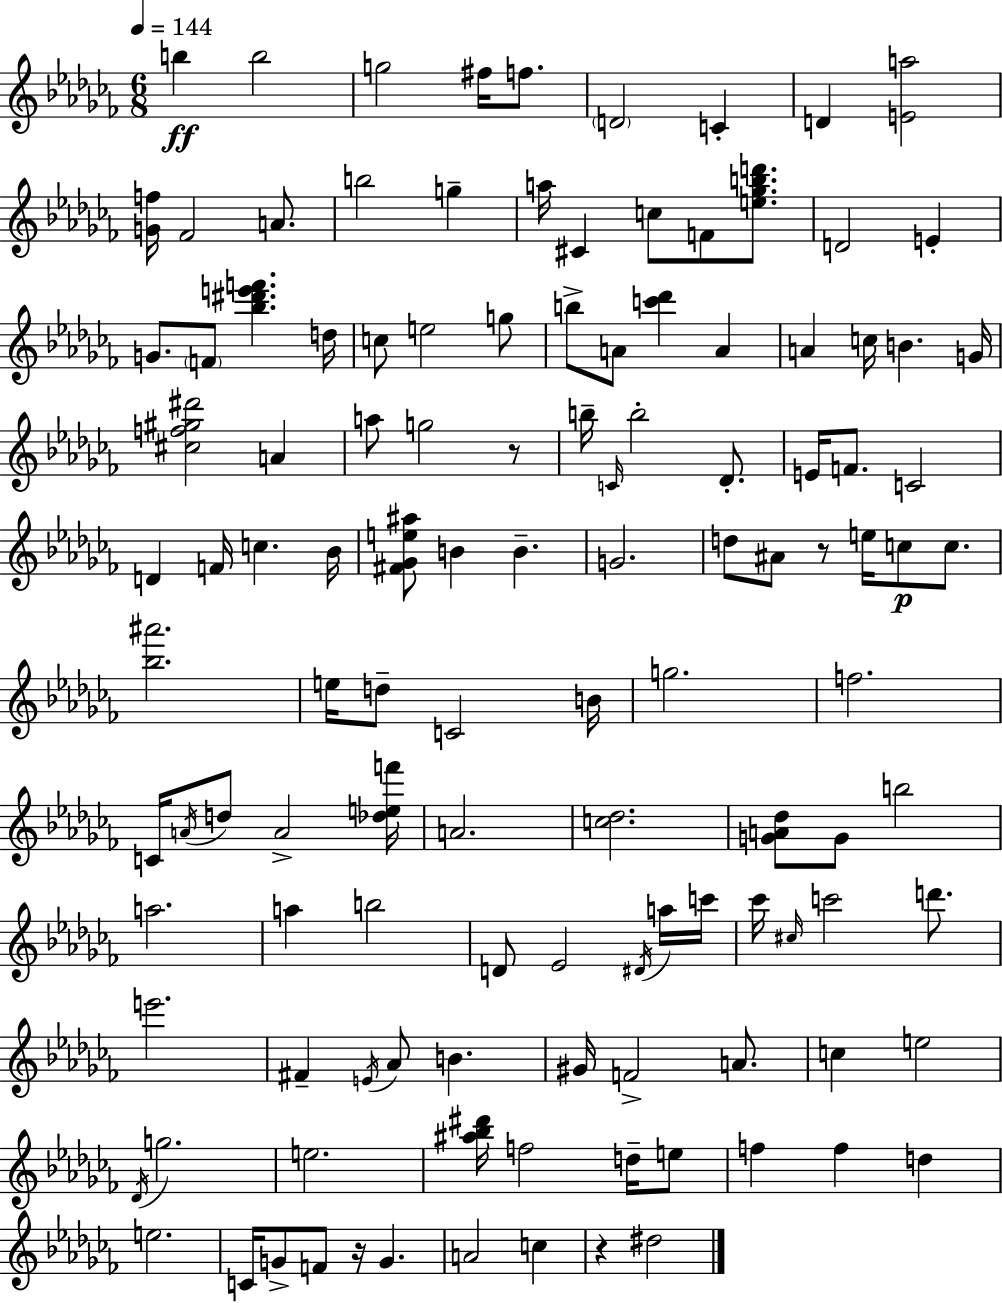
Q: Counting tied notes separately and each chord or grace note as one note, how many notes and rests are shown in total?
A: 121